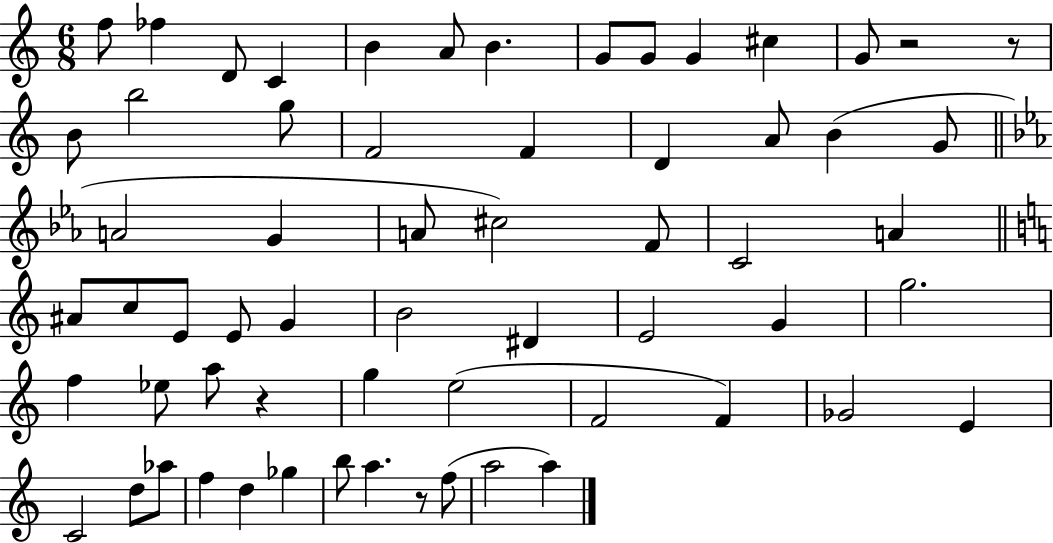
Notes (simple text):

F5/e Fb5/q D4/e C4/q B4/q A4/e B4/q. G4/e G4/e G4/q C#5/q G4/e R/h R/e B4/e B5/h G5/e F4/h F4/q D4/q A4/e B4/q G4/e A4/h G4/q A4/e C#5/h F4/e C4/h A4/q A#4/e C5/e E4/e E4/e G4/q B4/h D#4/q E4/h G4/q G5/h. F5/q Eb5/e A5/e R/q G5/q E5/h F4/h F4/q Gb4/h E4/q C4/h D5/e Ab5/e F5/q D5/q Gb5/q B5/e A5/q. R/e F5/e A5/h A5/q